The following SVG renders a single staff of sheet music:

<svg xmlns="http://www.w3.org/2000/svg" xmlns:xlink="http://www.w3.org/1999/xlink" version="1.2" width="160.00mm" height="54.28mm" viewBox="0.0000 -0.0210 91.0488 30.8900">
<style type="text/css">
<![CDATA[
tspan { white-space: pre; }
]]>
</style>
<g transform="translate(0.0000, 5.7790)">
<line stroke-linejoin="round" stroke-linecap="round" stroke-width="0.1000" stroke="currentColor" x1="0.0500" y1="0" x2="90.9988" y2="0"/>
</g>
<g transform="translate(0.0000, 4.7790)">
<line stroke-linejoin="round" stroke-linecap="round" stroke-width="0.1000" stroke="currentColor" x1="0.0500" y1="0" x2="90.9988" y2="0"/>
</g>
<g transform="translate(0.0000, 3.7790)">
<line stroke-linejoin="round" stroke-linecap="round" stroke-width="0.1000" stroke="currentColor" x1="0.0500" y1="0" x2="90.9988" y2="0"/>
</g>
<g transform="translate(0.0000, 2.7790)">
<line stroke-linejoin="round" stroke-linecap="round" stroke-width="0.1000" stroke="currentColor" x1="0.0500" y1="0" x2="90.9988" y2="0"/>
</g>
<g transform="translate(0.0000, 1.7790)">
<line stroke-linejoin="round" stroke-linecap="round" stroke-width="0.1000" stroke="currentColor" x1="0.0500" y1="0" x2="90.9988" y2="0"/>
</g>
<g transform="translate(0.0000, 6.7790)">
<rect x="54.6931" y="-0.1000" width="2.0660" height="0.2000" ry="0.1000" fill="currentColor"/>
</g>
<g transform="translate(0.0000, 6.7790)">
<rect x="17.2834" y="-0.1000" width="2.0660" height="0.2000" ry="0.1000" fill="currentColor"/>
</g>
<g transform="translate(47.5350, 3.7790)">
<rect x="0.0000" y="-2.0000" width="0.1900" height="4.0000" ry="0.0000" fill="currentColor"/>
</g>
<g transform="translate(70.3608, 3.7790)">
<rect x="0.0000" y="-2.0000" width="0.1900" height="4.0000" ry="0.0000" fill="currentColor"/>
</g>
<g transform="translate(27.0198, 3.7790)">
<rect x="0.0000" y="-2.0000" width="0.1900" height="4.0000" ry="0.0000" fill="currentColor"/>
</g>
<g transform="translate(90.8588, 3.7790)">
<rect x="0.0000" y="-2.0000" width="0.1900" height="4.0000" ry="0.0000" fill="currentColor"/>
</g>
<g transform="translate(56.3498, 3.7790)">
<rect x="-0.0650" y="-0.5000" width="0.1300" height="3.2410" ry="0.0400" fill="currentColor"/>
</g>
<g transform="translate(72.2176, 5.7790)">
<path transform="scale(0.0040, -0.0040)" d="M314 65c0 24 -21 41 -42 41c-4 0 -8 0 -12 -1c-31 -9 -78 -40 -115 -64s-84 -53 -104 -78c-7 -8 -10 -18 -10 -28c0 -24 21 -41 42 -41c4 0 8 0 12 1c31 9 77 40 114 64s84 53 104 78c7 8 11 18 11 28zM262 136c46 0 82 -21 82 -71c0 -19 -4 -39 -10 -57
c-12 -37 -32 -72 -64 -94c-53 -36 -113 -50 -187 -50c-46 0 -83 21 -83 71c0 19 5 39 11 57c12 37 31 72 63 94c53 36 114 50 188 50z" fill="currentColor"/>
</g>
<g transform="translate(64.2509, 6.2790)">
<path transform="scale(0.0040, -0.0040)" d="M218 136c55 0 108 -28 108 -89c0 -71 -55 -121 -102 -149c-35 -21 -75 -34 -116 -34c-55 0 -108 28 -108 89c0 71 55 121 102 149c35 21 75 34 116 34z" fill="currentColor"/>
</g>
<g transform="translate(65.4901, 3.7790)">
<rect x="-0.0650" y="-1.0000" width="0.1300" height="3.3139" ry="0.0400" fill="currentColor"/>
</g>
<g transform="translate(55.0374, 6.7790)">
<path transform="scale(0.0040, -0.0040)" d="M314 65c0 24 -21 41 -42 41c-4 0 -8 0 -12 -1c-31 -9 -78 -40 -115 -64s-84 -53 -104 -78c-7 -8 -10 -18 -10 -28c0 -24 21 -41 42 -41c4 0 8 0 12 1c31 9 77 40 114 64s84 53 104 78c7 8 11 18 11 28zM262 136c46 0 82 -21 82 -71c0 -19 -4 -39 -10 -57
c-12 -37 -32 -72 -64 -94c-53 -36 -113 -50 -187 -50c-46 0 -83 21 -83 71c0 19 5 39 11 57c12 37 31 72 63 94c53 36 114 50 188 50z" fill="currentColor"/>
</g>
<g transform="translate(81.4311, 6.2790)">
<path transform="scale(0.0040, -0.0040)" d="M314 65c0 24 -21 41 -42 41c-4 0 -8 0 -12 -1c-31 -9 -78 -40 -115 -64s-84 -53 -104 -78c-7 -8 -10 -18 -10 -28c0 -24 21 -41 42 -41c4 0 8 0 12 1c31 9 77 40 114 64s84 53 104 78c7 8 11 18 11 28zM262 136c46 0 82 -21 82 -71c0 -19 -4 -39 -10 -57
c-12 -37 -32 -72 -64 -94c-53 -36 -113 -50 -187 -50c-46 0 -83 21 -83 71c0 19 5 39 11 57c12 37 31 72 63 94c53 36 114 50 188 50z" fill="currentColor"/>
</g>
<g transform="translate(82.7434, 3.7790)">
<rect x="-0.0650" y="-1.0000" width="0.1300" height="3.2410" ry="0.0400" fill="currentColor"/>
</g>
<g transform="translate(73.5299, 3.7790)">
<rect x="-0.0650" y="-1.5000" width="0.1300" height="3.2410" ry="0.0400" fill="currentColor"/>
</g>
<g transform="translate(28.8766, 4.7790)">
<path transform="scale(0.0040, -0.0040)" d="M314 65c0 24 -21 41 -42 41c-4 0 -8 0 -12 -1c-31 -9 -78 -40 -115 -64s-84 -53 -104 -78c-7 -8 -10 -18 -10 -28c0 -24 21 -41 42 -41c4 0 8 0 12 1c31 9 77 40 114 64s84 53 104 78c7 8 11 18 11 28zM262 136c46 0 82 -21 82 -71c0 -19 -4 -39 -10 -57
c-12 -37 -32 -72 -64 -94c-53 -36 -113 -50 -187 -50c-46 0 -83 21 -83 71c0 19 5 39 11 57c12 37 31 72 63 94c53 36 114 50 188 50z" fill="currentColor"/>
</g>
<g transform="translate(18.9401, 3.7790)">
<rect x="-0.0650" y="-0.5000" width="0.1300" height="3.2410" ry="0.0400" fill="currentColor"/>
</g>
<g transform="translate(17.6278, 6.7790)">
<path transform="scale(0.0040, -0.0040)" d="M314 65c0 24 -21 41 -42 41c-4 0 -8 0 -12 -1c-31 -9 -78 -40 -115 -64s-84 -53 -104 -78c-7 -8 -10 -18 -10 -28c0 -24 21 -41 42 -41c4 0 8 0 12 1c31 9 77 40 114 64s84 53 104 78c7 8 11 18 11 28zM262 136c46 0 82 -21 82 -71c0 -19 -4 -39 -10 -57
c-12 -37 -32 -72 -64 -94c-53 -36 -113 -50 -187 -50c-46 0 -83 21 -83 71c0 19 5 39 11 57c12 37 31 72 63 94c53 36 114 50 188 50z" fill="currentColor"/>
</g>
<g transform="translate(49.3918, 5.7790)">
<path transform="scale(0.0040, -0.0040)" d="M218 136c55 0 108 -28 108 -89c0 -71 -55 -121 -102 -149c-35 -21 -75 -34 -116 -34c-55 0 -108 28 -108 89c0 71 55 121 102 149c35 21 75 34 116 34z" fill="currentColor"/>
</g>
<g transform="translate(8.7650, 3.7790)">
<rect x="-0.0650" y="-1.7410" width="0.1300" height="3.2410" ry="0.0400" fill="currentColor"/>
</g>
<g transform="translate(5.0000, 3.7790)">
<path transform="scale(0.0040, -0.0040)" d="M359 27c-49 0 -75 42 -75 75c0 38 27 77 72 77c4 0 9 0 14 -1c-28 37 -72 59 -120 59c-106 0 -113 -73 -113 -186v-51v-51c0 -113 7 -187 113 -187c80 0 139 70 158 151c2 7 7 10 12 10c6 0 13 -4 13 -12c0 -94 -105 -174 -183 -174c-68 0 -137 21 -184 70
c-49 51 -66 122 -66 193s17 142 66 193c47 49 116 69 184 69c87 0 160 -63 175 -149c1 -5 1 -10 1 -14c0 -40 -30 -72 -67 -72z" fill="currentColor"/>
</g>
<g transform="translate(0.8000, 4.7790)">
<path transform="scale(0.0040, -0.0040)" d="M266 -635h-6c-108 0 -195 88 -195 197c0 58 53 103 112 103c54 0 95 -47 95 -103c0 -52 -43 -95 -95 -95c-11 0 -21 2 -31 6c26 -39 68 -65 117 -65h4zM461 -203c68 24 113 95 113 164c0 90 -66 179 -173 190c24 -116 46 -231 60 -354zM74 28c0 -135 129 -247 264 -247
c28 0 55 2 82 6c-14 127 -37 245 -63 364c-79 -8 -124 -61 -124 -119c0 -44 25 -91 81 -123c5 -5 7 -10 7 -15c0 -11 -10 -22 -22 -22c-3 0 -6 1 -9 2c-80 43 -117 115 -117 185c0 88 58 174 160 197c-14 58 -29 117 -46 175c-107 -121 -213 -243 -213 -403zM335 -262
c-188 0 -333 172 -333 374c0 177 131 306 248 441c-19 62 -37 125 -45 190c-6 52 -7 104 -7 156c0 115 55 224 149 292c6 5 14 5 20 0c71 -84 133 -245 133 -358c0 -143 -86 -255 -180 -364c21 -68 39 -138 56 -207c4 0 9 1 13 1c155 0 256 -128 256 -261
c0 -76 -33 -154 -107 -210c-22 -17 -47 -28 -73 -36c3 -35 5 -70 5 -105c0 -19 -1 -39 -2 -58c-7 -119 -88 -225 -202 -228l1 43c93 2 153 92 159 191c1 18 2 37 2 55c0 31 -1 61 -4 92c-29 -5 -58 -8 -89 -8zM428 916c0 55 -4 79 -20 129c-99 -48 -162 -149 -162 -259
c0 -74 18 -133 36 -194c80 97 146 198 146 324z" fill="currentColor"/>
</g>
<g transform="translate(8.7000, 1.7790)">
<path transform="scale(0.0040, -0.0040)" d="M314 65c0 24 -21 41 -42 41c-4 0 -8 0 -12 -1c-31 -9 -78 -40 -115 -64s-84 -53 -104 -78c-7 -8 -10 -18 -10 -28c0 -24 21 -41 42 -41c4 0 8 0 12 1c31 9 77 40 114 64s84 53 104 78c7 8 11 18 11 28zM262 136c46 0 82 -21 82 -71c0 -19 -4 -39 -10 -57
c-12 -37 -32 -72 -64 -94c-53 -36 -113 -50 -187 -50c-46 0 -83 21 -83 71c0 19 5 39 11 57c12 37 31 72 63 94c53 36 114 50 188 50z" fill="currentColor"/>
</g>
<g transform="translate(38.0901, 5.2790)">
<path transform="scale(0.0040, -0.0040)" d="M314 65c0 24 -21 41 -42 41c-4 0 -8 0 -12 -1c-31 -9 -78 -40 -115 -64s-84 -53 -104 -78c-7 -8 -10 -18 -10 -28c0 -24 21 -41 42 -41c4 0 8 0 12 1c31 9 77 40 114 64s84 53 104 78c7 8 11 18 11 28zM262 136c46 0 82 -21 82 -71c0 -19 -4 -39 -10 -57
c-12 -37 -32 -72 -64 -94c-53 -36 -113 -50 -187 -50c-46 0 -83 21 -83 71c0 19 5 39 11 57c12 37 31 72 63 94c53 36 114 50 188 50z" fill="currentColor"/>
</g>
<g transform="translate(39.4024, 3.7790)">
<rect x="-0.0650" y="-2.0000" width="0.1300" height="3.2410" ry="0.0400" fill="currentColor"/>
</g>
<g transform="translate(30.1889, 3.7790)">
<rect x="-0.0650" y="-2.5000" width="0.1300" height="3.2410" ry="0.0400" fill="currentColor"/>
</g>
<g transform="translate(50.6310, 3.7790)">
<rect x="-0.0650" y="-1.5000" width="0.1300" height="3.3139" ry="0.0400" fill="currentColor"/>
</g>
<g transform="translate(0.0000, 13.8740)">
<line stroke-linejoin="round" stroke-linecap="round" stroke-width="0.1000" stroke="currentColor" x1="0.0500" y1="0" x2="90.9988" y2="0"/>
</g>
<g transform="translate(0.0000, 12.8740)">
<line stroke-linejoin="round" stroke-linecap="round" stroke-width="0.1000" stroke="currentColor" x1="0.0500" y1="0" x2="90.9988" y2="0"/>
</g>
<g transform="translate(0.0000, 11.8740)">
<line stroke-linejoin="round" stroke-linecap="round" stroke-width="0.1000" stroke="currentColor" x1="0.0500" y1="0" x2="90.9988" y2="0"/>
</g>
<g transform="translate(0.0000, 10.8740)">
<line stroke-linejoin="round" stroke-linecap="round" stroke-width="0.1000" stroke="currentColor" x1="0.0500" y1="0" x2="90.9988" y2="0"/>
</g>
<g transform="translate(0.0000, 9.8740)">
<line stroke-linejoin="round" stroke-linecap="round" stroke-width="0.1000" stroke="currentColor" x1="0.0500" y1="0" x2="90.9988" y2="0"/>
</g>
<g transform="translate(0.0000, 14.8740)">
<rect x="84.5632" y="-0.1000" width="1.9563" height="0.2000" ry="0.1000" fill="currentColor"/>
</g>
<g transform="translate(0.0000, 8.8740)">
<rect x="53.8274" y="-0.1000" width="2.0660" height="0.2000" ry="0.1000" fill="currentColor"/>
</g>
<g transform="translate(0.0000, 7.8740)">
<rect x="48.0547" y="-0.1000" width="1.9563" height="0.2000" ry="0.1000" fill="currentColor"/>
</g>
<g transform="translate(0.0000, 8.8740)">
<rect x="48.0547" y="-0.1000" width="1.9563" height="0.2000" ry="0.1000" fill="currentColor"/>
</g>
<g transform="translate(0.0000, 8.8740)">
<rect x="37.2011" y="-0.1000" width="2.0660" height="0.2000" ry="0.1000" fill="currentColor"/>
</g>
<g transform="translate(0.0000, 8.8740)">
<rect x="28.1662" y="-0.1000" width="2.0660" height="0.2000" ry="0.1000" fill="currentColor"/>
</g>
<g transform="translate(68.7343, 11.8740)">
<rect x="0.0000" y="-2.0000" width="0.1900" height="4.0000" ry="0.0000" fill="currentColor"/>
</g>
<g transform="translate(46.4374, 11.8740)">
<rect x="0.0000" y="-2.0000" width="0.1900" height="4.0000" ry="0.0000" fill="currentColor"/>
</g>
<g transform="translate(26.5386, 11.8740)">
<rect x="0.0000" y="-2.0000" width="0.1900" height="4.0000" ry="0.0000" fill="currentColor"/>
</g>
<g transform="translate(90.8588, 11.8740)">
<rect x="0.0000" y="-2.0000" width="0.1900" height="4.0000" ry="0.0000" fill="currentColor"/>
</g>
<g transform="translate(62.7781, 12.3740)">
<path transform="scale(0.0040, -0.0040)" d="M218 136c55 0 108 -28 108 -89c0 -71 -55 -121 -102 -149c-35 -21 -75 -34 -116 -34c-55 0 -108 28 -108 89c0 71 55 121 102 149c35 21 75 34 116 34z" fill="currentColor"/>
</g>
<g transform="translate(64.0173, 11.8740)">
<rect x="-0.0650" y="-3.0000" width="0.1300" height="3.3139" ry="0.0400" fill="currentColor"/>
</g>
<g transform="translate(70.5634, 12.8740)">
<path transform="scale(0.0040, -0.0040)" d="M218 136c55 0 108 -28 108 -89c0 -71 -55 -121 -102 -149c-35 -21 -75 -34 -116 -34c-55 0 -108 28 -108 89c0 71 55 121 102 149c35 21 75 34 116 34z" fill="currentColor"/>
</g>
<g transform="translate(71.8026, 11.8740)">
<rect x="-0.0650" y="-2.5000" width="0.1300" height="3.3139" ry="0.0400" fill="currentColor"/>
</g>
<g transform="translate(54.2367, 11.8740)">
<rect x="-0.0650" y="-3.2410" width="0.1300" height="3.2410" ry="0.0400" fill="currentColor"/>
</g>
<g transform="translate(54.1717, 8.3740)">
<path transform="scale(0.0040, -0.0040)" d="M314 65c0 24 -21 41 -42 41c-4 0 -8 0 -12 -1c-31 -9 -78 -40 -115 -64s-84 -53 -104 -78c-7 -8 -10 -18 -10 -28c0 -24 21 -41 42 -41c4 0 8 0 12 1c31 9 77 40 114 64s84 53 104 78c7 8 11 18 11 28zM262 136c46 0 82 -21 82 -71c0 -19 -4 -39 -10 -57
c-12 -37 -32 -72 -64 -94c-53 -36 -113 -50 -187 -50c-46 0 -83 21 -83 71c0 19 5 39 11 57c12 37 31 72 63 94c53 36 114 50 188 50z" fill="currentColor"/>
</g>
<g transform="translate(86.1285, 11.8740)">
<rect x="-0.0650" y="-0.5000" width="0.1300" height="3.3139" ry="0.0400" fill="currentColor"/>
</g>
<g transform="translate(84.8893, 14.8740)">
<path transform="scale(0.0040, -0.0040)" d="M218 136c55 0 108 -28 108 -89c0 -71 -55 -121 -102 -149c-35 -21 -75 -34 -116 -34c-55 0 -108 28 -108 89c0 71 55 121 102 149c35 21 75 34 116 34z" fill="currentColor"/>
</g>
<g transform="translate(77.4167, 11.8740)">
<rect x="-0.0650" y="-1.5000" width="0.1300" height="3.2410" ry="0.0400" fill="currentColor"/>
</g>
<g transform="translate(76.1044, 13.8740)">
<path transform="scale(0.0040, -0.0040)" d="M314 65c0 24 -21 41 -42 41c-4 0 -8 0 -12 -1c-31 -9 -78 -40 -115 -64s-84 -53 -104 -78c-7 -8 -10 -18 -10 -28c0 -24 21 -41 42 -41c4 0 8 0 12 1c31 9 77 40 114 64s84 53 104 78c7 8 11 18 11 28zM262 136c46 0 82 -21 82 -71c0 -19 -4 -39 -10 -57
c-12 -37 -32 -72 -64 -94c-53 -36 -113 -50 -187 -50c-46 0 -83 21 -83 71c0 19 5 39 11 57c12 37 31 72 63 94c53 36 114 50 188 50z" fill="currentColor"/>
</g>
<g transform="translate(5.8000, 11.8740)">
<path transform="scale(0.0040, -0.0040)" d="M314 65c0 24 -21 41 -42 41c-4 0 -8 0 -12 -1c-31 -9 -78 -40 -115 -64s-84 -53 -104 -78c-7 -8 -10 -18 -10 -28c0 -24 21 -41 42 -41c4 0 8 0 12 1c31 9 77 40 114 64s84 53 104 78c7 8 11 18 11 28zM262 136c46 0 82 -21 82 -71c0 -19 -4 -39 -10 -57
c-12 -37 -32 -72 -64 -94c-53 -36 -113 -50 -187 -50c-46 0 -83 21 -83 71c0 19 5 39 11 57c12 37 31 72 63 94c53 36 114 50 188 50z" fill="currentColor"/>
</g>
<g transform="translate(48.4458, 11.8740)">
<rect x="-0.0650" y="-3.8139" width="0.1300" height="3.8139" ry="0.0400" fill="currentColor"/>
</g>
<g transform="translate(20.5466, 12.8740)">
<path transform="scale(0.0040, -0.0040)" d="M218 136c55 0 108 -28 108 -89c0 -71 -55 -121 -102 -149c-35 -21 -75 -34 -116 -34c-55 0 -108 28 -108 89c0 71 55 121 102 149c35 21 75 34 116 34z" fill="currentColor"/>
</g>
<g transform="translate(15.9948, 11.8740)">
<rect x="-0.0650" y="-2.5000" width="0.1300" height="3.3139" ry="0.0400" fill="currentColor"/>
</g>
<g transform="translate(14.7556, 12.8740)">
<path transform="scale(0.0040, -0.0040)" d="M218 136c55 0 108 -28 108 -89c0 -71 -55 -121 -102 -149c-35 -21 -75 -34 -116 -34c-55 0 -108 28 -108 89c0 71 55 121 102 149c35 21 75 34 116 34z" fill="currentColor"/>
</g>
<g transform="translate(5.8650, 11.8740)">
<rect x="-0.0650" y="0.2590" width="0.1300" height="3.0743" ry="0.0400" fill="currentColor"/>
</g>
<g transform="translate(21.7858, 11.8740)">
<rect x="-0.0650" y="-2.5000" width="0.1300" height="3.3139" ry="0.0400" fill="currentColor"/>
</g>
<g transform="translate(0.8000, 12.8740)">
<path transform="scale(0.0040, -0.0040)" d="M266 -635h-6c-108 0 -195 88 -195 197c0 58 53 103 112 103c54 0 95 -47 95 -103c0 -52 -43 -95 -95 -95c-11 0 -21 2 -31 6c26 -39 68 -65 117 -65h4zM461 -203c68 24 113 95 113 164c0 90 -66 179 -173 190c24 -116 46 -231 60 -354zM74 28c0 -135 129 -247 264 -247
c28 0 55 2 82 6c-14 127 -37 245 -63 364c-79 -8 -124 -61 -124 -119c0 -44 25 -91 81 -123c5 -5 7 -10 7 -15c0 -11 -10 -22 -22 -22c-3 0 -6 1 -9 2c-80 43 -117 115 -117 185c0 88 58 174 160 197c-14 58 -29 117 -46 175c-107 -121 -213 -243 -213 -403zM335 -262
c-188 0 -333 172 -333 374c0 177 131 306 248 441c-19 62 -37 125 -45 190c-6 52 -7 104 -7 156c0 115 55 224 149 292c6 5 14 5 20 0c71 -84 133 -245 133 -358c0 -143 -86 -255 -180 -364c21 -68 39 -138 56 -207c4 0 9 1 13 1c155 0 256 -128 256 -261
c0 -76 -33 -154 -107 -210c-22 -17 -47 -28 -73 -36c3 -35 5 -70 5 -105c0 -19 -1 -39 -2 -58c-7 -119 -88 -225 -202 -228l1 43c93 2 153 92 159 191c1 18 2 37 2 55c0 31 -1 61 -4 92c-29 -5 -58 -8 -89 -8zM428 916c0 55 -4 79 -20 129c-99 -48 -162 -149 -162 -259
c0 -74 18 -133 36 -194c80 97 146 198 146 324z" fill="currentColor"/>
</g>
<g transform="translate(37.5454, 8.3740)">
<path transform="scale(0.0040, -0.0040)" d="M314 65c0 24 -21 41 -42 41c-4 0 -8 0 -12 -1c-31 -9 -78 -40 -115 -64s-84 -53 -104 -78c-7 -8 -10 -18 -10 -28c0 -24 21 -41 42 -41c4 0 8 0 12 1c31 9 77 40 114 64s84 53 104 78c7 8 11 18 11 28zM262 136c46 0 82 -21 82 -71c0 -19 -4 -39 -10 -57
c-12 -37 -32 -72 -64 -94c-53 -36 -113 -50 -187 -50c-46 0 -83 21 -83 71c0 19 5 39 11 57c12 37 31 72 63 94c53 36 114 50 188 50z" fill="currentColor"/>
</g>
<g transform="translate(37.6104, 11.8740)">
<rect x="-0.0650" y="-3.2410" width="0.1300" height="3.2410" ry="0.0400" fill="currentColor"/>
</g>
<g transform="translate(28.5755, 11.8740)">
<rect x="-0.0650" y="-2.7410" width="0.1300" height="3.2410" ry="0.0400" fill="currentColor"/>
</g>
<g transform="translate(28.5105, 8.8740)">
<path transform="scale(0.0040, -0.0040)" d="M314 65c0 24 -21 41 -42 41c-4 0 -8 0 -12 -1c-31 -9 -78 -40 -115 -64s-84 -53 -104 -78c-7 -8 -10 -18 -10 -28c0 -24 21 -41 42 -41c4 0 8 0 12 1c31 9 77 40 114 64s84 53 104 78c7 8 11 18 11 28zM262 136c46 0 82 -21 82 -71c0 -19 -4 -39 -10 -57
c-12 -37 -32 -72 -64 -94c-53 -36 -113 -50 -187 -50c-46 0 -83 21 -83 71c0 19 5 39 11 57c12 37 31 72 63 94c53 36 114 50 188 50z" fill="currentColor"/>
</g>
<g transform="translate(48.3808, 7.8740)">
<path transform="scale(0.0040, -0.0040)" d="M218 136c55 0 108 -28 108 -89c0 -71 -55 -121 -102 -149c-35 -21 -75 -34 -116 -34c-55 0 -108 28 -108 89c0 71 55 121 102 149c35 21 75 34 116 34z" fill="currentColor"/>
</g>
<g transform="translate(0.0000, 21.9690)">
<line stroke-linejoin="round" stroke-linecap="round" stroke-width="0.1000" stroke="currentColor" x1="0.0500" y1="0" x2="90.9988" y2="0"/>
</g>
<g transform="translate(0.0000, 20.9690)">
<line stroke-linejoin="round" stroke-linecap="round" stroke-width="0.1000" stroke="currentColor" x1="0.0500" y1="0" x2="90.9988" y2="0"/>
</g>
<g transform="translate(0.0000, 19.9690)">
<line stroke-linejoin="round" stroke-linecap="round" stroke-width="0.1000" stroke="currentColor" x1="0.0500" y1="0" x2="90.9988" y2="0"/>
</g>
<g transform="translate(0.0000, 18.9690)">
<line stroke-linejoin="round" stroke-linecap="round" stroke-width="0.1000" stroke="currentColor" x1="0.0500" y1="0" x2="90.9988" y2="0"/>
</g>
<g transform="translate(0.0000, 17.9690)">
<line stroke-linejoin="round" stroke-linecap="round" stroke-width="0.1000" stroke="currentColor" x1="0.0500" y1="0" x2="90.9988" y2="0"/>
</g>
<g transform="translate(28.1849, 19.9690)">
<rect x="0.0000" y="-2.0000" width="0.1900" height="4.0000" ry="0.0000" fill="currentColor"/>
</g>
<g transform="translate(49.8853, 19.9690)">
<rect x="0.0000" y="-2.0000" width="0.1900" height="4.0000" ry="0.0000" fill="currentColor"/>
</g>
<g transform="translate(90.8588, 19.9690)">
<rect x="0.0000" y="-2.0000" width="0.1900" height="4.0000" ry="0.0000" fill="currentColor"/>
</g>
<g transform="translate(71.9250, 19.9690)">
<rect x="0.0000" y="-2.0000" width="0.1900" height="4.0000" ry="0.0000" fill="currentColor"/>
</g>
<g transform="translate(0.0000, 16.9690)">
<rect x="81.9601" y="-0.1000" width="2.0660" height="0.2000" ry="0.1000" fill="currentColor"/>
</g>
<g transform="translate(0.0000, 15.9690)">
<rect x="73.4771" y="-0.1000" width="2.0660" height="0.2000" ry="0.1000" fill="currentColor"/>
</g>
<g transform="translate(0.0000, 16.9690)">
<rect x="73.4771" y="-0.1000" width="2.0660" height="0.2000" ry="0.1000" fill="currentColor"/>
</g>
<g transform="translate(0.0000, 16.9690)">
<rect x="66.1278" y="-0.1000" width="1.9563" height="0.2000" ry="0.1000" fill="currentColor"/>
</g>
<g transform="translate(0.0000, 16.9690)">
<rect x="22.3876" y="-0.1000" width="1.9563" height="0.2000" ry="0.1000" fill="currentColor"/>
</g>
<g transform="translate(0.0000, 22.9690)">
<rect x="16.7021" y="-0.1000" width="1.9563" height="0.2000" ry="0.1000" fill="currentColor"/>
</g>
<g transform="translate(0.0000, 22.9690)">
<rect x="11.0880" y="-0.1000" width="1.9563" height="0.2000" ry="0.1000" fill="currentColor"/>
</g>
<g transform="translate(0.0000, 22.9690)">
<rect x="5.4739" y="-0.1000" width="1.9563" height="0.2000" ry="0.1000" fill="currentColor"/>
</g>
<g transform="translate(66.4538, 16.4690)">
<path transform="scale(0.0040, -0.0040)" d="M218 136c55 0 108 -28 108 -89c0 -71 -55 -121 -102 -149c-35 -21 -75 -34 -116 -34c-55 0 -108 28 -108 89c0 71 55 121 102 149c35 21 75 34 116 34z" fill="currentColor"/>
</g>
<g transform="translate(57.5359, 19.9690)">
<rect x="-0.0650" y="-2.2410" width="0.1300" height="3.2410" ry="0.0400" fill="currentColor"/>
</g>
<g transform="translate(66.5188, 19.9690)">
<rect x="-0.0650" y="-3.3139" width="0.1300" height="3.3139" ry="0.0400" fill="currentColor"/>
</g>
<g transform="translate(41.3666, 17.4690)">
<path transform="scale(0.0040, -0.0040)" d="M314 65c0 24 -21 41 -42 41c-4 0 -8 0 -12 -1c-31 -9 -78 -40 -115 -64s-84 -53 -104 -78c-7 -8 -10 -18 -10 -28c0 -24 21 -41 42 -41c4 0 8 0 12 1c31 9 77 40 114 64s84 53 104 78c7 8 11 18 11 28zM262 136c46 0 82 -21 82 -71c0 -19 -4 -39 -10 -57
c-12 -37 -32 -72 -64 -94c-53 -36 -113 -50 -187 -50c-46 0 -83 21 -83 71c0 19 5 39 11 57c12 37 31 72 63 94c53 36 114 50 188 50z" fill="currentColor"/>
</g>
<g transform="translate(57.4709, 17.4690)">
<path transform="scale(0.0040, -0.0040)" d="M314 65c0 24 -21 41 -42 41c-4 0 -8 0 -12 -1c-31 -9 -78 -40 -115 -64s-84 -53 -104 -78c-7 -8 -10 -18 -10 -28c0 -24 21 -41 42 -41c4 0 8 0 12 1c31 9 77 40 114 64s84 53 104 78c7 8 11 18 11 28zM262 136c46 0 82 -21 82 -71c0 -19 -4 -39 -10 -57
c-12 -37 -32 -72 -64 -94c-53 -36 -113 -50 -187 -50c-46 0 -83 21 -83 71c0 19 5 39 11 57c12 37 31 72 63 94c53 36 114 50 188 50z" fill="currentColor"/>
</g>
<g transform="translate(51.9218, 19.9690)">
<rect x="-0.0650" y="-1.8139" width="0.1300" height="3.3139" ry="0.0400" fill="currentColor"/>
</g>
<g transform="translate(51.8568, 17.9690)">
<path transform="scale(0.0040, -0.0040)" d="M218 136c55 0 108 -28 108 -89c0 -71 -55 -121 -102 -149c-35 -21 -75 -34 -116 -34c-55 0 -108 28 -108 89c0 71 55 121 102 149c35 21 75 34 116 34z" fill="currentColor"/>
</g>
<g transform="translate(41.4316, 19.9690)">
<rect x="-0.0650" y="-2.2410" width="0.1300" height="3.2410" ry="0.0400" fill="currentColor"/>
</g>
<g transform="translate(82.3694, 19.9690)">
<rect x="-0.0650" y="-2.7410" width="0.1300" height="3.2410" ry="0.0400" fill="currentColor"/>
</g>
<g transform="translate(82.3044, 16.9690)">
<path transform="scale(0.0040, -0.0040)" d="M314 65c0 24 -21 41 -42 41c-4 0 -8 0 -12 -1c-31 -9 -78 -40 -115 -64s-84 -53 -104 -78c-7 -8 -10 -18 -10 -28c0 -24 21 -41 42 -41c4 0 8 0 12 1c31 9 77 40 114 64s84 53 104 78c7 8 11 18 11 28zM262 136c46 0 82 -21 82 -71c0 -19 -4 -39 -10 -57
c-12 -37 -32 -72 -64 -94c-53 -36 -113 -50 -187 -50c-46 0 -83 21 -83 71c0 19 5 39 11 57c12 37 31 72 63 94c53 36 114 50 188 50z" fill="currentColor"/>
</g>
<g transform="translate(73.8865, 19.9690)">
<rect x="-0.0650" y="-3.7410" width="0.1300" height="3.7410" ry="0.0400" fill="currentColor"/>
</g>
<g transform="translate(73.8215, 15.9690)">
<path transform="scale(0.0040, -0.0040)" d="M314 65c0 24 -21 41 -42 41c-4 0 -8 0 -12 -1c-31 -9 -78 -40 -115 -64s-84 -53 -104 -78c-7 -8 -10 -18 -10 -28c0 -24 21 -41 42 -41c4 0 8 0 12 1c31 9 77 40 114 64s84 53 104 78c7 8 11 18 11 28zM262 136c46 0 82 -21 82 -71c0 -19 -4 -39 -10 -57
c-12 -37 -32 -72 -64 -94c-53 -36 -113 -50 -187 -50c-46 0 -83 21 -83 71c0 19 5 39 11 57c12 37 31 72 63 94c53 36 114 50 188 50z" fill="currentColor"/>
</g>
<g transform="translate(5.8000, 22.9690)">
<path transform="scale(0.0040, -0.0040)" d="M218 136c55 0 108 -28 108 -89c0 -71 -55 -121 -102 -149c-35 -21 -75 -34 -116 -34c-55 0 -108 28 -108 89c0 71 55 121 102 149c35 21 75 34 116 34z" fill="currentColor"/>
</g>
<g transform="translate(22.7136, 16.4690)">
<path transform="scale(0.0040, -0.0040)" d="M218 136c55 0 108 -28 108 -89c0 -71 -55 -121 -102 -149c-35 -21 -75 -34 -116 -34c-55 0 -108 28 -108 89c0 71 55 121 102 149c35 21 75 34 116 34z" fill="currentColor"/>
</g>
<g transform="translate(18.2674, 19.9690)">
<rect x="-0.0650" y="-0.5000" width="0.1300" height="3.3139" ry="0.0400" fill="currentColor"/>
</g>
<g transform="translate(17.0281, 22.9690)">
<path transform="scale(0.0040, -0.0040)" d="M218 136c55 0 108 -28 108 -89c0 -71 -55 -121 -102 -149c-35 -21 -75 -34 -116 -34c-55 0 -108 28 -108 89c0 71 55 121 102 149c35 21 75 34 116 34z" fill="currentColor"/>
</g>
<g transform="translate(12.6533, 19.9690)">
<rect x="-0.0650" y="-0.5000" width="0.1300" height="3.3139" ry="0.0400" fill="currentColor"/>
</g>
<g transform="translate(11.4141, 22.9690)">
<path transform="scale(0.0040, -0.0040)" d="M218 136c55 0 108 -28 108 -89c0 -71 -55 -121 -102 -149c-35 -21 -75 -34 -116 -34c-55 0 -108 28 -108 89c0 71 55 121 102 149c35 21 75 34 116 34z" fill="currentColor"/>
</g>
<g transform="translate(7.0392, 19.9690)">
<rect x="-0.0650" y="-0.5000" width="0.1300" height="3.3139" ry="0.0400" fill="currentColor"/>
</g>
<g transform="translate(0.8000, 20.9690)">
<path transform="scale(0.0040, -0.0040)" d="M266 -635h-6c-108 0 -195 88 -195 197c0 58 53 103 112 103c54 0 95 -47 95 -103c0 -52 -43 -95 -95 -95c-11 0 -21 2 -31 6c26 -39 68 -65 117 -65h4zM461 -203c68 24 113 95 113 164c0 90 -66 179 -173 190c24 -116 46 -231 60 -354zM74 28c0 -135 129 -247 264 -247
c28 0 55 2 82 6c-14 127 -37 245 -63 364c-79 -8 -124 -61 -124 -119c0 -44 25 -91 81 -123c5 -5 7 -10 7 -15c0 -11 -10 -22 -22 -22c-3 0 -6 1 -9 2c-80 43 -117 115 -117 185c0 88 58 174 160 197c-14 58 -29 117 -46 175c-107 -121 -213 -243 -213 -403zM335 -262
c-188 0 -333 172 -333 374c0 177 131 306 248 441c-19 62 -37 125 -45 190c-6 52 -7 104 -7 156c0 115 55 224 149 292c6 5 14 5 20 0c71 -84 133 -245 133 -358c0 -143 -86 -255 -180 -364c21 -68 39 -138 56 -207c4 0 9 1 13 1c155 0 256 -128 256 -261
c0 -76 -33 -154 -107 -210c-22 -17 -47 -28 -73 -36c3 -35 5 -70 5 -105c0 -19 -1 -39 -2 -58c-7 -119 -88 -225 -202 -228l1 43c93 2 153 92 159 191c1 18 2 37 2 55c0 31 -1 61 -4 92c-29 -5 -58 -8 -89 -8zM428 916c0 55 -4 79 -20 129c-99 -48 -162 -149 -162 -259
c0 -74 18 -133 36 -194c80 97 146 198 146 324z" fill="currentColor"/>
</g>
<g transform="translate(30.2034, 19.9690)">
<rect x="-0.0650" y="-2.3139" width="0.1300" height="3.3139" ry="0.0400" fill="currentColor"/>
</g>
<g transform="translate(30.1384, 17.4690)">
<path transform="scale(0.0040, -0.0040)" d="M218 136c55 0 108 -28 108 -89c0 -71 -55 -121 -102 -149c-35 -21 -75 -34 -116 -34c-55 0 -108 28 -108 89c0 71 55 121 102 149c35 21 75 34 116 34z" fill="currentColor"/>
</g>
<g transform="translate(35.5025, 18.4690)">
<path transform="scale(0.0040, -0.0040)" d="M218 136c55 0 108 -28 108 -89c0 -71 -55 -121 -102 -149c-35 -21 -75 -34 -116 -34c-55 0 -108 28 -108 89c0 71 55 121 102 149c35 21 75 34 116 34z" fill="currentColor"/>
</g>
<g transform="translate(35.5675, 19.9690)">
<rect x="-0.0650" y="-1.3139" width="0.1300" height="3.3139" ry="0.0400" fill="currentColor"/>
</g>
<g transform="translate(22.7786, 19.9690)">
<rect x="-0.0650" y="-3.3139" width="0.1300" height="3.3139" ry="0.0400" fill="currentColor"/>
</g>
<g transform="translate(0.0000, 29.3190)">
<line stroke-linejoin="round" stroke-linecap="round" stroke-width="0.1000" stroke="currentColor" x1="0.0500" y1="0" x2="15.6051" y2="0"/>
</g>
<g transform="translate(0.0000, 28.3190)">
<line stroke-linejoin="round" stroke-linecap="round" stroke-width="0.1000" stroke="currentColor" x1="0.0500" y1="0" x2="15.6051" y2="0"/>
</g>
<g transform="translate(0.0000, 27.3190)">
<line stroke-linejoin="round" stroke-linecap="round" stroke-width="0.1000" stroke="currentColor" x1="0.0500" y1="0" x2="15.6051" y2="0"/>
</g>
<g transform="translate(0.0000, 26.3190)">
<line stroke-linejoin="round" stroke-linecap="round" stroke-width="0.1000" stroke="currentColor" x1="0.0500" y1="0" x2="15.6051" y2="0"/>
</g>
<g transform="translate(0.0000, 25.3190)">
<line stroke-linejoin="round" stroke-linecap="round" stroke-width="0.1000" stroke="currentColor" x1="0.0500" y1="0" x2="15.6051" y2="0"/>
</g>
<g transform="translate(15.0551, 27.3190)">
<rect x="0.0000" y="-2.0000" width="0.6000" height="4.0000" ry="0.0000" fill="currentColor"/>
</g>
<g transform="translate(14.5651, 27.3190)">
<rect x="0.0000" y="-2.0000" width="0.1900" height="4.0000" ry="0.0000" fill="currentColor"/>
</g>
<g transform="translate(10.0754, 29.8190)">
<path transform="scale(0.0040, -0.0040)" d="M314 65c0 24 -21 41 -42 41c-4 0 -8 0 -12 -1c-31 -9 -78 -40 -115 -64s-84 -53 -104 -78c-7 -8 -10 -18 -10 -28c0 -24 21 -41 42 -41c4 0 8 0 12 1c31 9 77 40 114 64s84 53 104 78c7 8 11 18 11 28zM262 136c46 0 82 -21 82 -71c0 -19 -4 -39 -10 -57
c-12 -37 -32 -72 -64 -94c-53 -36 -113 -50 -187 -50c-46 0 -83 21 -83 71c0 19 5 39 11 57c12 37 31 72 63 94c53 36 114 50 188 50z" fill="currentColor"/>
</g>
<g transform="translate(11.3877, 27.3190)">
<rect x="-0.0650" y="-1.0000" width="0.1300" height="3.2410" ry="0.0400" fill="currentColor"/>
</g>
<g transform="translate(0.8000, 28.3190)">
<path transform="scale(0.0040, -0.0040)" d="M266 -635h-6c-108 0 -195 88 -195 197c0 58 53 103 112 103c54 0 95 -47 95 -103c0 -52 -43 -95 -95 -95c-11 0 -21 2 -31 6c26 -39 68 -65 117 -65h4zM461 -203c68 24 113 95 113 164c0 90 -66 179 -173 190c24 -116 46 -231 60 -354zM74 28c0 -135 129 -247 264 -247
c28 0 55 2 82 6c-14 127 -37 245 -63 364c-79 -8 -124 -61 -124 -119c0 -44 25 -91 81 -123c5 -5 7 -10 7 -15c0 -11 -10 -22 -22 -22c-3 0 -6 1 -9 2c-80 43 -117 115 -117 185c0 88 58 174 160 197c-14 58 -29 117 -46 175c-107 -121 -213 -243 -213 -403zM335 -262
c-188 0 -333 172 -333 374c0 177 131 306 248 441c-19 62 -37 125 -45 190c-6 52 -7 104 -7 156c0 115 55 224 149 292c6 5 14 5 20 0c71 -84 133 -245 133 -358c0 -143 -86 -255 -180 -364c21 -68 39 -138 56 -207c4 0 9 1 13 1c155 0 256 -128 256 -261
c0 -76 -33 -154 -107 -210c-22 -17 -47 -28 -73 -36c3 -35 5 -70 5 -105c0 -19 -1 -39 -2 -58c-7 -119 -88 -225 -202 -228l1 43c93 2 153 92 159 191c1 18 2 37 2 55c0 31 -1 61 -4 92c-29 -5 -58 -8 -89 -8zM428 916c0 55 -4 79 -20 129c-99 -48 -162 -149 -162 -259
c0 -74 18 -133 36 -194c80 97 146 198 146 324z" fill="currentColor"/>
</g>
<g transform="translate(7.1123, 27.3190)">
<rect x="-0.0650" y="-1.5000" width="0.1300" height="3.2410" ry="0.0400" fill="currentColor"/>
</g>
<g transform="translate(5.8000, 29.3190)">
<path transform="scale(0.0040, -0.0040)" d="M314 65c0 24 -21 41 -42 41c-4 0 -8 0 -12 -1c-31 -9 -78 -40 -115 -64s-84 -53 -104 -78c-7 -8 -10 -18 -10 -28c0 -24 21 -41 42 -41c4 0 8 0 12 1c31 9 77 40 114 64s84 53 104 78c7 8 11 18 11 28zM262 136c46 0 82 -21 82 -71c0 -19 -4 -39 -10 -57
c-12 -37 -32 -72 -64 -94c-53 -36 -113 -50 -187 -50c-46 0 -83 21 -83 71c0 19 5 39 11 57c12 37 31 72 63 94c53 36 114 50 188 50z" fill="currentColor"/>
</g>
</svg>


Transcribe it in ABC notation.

X:1
T:
M:C
L:1/8
K:C
f4 C4 | G4 F4 | E2 C4 D2 | E4 D4 |
B4 G2 G2 | a4 b4 | c'2 b4 A2 | G2 E4 C2 |
C2 C2 C2 b2 | g2 e2 g4 | f2 g4 b2 | c'4 a4 |
E4 D4 |]